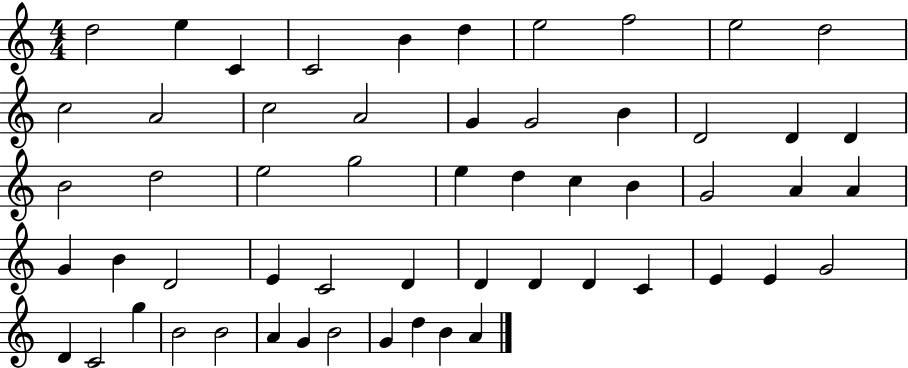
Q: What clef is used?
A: treble